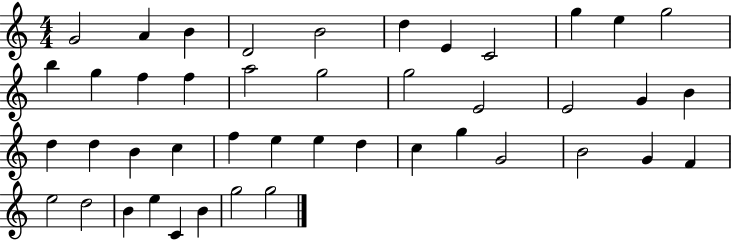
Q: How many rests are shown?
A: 0